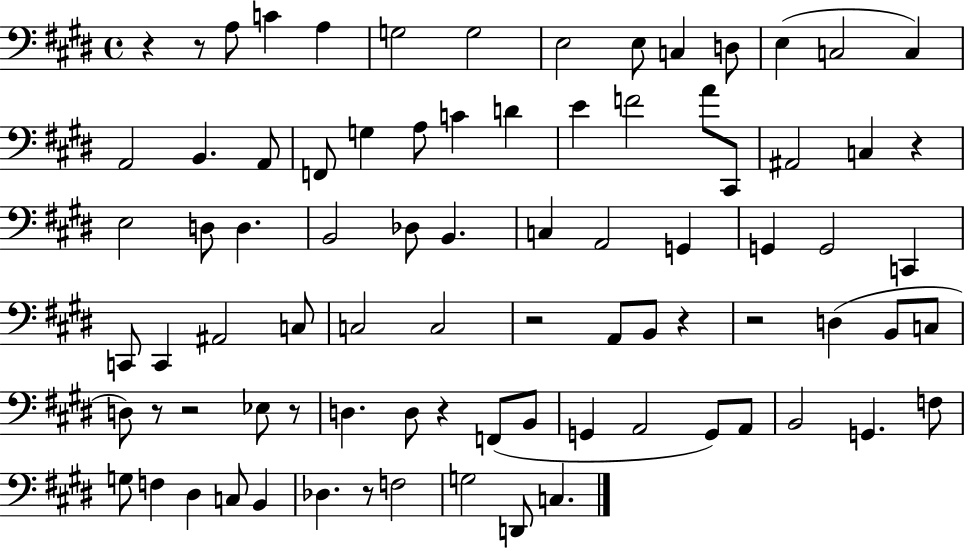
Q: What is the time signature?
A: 4/4